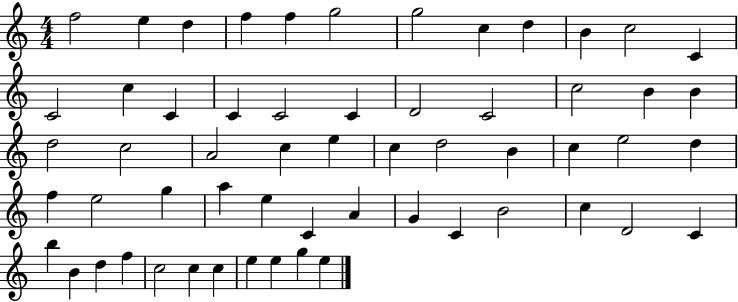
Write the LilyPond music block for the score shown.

{
  \clef treble
  \numericTimeSignature
  \time 4/4
  \key c \major
  f''2 e''4 d''4 | f''4 f''4 g''2 | g''2 c''4 d''4 | b'4 c''2 c'4 | \break c'2 c''4 c'4 | c'4 c'2 c'4 | d'2 c'2 | c''2 b'4 b'4 | \break d''2 c''2 | a'2 c''4 e''4 | c''4 d''2 b'4 | c''4 e''2 d''4 | \break f''4 e''2 g''4 | a''4 e''4 c'4 a'4 | g'4 c'4 b'2 | c''4 d'2 c'4 | \break b''4 b'4 d''4 f''4 | c''2 c''4 c''4 | e''4 e''4 g''4 e''4 | \bar "|."
}